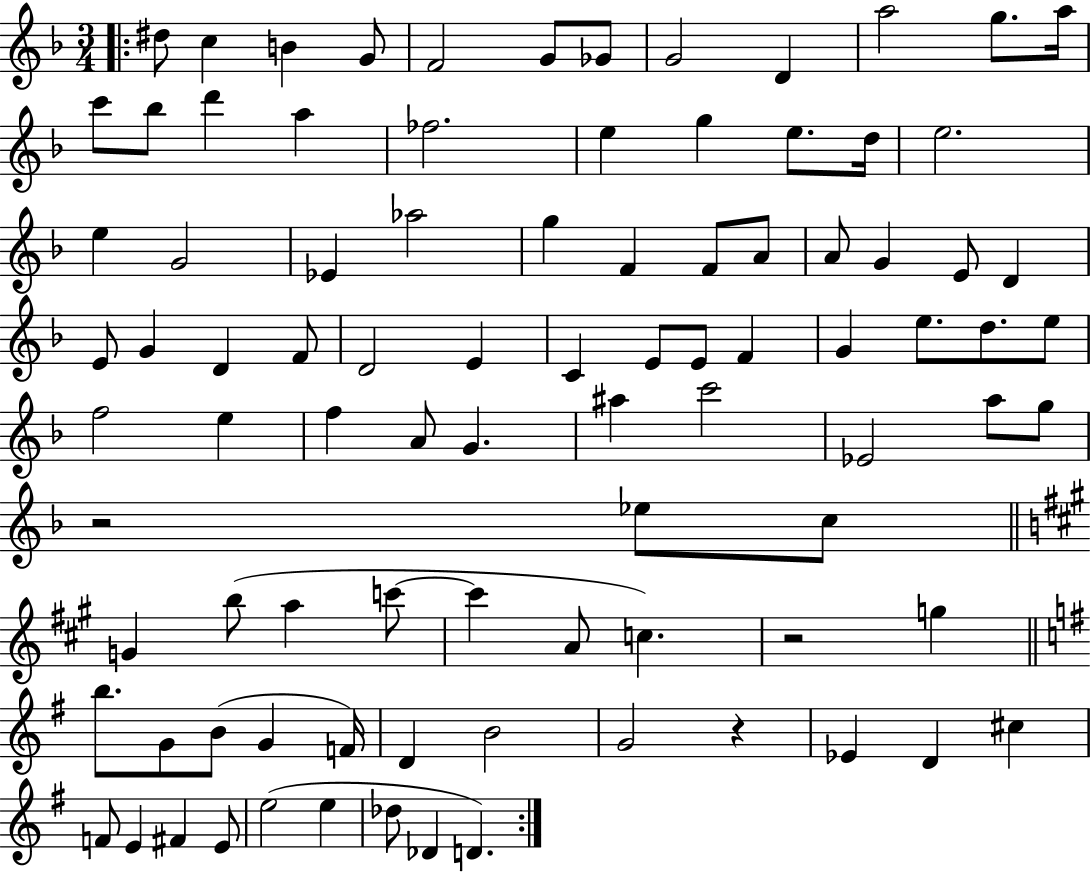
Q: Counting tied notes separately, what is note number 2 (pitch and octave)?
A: C5